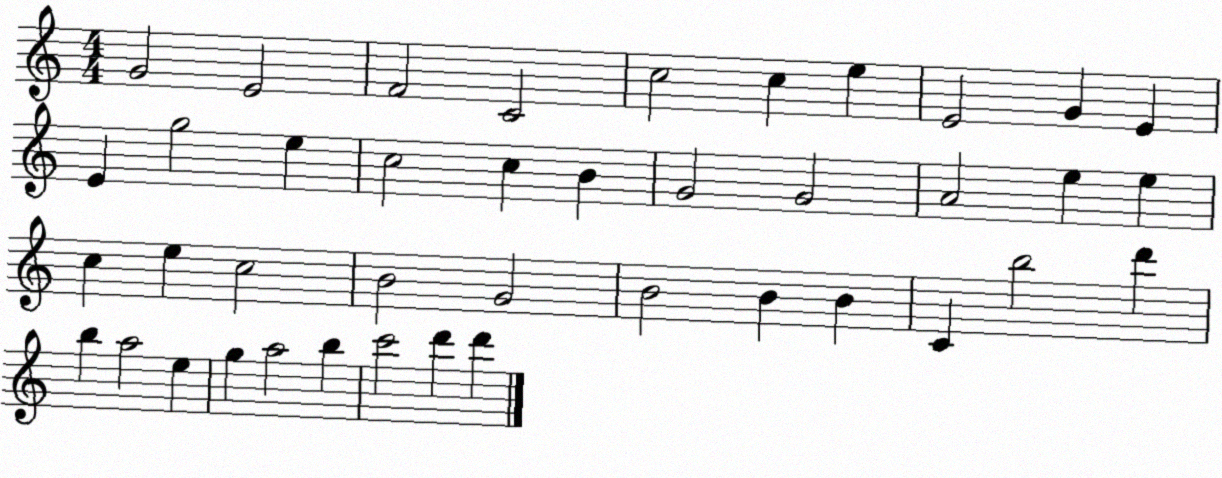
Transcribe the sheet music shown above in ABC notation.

X:1
T:
M:4/4
L:1/8
K:C
G4 E4 | F4 C4 | c4 c2 e2 | E4 G2 E2 |
E2 g4 e2 | c4 c2 B2 | G4 G4 | A4 e2 e2 |
c2 e2 c4 | B4 G4 | B4 B2 B2 | C2 b4 d'2 |
b2 a4 e2 | g2 a4 b2 | c'4 d'2 d'2 |]